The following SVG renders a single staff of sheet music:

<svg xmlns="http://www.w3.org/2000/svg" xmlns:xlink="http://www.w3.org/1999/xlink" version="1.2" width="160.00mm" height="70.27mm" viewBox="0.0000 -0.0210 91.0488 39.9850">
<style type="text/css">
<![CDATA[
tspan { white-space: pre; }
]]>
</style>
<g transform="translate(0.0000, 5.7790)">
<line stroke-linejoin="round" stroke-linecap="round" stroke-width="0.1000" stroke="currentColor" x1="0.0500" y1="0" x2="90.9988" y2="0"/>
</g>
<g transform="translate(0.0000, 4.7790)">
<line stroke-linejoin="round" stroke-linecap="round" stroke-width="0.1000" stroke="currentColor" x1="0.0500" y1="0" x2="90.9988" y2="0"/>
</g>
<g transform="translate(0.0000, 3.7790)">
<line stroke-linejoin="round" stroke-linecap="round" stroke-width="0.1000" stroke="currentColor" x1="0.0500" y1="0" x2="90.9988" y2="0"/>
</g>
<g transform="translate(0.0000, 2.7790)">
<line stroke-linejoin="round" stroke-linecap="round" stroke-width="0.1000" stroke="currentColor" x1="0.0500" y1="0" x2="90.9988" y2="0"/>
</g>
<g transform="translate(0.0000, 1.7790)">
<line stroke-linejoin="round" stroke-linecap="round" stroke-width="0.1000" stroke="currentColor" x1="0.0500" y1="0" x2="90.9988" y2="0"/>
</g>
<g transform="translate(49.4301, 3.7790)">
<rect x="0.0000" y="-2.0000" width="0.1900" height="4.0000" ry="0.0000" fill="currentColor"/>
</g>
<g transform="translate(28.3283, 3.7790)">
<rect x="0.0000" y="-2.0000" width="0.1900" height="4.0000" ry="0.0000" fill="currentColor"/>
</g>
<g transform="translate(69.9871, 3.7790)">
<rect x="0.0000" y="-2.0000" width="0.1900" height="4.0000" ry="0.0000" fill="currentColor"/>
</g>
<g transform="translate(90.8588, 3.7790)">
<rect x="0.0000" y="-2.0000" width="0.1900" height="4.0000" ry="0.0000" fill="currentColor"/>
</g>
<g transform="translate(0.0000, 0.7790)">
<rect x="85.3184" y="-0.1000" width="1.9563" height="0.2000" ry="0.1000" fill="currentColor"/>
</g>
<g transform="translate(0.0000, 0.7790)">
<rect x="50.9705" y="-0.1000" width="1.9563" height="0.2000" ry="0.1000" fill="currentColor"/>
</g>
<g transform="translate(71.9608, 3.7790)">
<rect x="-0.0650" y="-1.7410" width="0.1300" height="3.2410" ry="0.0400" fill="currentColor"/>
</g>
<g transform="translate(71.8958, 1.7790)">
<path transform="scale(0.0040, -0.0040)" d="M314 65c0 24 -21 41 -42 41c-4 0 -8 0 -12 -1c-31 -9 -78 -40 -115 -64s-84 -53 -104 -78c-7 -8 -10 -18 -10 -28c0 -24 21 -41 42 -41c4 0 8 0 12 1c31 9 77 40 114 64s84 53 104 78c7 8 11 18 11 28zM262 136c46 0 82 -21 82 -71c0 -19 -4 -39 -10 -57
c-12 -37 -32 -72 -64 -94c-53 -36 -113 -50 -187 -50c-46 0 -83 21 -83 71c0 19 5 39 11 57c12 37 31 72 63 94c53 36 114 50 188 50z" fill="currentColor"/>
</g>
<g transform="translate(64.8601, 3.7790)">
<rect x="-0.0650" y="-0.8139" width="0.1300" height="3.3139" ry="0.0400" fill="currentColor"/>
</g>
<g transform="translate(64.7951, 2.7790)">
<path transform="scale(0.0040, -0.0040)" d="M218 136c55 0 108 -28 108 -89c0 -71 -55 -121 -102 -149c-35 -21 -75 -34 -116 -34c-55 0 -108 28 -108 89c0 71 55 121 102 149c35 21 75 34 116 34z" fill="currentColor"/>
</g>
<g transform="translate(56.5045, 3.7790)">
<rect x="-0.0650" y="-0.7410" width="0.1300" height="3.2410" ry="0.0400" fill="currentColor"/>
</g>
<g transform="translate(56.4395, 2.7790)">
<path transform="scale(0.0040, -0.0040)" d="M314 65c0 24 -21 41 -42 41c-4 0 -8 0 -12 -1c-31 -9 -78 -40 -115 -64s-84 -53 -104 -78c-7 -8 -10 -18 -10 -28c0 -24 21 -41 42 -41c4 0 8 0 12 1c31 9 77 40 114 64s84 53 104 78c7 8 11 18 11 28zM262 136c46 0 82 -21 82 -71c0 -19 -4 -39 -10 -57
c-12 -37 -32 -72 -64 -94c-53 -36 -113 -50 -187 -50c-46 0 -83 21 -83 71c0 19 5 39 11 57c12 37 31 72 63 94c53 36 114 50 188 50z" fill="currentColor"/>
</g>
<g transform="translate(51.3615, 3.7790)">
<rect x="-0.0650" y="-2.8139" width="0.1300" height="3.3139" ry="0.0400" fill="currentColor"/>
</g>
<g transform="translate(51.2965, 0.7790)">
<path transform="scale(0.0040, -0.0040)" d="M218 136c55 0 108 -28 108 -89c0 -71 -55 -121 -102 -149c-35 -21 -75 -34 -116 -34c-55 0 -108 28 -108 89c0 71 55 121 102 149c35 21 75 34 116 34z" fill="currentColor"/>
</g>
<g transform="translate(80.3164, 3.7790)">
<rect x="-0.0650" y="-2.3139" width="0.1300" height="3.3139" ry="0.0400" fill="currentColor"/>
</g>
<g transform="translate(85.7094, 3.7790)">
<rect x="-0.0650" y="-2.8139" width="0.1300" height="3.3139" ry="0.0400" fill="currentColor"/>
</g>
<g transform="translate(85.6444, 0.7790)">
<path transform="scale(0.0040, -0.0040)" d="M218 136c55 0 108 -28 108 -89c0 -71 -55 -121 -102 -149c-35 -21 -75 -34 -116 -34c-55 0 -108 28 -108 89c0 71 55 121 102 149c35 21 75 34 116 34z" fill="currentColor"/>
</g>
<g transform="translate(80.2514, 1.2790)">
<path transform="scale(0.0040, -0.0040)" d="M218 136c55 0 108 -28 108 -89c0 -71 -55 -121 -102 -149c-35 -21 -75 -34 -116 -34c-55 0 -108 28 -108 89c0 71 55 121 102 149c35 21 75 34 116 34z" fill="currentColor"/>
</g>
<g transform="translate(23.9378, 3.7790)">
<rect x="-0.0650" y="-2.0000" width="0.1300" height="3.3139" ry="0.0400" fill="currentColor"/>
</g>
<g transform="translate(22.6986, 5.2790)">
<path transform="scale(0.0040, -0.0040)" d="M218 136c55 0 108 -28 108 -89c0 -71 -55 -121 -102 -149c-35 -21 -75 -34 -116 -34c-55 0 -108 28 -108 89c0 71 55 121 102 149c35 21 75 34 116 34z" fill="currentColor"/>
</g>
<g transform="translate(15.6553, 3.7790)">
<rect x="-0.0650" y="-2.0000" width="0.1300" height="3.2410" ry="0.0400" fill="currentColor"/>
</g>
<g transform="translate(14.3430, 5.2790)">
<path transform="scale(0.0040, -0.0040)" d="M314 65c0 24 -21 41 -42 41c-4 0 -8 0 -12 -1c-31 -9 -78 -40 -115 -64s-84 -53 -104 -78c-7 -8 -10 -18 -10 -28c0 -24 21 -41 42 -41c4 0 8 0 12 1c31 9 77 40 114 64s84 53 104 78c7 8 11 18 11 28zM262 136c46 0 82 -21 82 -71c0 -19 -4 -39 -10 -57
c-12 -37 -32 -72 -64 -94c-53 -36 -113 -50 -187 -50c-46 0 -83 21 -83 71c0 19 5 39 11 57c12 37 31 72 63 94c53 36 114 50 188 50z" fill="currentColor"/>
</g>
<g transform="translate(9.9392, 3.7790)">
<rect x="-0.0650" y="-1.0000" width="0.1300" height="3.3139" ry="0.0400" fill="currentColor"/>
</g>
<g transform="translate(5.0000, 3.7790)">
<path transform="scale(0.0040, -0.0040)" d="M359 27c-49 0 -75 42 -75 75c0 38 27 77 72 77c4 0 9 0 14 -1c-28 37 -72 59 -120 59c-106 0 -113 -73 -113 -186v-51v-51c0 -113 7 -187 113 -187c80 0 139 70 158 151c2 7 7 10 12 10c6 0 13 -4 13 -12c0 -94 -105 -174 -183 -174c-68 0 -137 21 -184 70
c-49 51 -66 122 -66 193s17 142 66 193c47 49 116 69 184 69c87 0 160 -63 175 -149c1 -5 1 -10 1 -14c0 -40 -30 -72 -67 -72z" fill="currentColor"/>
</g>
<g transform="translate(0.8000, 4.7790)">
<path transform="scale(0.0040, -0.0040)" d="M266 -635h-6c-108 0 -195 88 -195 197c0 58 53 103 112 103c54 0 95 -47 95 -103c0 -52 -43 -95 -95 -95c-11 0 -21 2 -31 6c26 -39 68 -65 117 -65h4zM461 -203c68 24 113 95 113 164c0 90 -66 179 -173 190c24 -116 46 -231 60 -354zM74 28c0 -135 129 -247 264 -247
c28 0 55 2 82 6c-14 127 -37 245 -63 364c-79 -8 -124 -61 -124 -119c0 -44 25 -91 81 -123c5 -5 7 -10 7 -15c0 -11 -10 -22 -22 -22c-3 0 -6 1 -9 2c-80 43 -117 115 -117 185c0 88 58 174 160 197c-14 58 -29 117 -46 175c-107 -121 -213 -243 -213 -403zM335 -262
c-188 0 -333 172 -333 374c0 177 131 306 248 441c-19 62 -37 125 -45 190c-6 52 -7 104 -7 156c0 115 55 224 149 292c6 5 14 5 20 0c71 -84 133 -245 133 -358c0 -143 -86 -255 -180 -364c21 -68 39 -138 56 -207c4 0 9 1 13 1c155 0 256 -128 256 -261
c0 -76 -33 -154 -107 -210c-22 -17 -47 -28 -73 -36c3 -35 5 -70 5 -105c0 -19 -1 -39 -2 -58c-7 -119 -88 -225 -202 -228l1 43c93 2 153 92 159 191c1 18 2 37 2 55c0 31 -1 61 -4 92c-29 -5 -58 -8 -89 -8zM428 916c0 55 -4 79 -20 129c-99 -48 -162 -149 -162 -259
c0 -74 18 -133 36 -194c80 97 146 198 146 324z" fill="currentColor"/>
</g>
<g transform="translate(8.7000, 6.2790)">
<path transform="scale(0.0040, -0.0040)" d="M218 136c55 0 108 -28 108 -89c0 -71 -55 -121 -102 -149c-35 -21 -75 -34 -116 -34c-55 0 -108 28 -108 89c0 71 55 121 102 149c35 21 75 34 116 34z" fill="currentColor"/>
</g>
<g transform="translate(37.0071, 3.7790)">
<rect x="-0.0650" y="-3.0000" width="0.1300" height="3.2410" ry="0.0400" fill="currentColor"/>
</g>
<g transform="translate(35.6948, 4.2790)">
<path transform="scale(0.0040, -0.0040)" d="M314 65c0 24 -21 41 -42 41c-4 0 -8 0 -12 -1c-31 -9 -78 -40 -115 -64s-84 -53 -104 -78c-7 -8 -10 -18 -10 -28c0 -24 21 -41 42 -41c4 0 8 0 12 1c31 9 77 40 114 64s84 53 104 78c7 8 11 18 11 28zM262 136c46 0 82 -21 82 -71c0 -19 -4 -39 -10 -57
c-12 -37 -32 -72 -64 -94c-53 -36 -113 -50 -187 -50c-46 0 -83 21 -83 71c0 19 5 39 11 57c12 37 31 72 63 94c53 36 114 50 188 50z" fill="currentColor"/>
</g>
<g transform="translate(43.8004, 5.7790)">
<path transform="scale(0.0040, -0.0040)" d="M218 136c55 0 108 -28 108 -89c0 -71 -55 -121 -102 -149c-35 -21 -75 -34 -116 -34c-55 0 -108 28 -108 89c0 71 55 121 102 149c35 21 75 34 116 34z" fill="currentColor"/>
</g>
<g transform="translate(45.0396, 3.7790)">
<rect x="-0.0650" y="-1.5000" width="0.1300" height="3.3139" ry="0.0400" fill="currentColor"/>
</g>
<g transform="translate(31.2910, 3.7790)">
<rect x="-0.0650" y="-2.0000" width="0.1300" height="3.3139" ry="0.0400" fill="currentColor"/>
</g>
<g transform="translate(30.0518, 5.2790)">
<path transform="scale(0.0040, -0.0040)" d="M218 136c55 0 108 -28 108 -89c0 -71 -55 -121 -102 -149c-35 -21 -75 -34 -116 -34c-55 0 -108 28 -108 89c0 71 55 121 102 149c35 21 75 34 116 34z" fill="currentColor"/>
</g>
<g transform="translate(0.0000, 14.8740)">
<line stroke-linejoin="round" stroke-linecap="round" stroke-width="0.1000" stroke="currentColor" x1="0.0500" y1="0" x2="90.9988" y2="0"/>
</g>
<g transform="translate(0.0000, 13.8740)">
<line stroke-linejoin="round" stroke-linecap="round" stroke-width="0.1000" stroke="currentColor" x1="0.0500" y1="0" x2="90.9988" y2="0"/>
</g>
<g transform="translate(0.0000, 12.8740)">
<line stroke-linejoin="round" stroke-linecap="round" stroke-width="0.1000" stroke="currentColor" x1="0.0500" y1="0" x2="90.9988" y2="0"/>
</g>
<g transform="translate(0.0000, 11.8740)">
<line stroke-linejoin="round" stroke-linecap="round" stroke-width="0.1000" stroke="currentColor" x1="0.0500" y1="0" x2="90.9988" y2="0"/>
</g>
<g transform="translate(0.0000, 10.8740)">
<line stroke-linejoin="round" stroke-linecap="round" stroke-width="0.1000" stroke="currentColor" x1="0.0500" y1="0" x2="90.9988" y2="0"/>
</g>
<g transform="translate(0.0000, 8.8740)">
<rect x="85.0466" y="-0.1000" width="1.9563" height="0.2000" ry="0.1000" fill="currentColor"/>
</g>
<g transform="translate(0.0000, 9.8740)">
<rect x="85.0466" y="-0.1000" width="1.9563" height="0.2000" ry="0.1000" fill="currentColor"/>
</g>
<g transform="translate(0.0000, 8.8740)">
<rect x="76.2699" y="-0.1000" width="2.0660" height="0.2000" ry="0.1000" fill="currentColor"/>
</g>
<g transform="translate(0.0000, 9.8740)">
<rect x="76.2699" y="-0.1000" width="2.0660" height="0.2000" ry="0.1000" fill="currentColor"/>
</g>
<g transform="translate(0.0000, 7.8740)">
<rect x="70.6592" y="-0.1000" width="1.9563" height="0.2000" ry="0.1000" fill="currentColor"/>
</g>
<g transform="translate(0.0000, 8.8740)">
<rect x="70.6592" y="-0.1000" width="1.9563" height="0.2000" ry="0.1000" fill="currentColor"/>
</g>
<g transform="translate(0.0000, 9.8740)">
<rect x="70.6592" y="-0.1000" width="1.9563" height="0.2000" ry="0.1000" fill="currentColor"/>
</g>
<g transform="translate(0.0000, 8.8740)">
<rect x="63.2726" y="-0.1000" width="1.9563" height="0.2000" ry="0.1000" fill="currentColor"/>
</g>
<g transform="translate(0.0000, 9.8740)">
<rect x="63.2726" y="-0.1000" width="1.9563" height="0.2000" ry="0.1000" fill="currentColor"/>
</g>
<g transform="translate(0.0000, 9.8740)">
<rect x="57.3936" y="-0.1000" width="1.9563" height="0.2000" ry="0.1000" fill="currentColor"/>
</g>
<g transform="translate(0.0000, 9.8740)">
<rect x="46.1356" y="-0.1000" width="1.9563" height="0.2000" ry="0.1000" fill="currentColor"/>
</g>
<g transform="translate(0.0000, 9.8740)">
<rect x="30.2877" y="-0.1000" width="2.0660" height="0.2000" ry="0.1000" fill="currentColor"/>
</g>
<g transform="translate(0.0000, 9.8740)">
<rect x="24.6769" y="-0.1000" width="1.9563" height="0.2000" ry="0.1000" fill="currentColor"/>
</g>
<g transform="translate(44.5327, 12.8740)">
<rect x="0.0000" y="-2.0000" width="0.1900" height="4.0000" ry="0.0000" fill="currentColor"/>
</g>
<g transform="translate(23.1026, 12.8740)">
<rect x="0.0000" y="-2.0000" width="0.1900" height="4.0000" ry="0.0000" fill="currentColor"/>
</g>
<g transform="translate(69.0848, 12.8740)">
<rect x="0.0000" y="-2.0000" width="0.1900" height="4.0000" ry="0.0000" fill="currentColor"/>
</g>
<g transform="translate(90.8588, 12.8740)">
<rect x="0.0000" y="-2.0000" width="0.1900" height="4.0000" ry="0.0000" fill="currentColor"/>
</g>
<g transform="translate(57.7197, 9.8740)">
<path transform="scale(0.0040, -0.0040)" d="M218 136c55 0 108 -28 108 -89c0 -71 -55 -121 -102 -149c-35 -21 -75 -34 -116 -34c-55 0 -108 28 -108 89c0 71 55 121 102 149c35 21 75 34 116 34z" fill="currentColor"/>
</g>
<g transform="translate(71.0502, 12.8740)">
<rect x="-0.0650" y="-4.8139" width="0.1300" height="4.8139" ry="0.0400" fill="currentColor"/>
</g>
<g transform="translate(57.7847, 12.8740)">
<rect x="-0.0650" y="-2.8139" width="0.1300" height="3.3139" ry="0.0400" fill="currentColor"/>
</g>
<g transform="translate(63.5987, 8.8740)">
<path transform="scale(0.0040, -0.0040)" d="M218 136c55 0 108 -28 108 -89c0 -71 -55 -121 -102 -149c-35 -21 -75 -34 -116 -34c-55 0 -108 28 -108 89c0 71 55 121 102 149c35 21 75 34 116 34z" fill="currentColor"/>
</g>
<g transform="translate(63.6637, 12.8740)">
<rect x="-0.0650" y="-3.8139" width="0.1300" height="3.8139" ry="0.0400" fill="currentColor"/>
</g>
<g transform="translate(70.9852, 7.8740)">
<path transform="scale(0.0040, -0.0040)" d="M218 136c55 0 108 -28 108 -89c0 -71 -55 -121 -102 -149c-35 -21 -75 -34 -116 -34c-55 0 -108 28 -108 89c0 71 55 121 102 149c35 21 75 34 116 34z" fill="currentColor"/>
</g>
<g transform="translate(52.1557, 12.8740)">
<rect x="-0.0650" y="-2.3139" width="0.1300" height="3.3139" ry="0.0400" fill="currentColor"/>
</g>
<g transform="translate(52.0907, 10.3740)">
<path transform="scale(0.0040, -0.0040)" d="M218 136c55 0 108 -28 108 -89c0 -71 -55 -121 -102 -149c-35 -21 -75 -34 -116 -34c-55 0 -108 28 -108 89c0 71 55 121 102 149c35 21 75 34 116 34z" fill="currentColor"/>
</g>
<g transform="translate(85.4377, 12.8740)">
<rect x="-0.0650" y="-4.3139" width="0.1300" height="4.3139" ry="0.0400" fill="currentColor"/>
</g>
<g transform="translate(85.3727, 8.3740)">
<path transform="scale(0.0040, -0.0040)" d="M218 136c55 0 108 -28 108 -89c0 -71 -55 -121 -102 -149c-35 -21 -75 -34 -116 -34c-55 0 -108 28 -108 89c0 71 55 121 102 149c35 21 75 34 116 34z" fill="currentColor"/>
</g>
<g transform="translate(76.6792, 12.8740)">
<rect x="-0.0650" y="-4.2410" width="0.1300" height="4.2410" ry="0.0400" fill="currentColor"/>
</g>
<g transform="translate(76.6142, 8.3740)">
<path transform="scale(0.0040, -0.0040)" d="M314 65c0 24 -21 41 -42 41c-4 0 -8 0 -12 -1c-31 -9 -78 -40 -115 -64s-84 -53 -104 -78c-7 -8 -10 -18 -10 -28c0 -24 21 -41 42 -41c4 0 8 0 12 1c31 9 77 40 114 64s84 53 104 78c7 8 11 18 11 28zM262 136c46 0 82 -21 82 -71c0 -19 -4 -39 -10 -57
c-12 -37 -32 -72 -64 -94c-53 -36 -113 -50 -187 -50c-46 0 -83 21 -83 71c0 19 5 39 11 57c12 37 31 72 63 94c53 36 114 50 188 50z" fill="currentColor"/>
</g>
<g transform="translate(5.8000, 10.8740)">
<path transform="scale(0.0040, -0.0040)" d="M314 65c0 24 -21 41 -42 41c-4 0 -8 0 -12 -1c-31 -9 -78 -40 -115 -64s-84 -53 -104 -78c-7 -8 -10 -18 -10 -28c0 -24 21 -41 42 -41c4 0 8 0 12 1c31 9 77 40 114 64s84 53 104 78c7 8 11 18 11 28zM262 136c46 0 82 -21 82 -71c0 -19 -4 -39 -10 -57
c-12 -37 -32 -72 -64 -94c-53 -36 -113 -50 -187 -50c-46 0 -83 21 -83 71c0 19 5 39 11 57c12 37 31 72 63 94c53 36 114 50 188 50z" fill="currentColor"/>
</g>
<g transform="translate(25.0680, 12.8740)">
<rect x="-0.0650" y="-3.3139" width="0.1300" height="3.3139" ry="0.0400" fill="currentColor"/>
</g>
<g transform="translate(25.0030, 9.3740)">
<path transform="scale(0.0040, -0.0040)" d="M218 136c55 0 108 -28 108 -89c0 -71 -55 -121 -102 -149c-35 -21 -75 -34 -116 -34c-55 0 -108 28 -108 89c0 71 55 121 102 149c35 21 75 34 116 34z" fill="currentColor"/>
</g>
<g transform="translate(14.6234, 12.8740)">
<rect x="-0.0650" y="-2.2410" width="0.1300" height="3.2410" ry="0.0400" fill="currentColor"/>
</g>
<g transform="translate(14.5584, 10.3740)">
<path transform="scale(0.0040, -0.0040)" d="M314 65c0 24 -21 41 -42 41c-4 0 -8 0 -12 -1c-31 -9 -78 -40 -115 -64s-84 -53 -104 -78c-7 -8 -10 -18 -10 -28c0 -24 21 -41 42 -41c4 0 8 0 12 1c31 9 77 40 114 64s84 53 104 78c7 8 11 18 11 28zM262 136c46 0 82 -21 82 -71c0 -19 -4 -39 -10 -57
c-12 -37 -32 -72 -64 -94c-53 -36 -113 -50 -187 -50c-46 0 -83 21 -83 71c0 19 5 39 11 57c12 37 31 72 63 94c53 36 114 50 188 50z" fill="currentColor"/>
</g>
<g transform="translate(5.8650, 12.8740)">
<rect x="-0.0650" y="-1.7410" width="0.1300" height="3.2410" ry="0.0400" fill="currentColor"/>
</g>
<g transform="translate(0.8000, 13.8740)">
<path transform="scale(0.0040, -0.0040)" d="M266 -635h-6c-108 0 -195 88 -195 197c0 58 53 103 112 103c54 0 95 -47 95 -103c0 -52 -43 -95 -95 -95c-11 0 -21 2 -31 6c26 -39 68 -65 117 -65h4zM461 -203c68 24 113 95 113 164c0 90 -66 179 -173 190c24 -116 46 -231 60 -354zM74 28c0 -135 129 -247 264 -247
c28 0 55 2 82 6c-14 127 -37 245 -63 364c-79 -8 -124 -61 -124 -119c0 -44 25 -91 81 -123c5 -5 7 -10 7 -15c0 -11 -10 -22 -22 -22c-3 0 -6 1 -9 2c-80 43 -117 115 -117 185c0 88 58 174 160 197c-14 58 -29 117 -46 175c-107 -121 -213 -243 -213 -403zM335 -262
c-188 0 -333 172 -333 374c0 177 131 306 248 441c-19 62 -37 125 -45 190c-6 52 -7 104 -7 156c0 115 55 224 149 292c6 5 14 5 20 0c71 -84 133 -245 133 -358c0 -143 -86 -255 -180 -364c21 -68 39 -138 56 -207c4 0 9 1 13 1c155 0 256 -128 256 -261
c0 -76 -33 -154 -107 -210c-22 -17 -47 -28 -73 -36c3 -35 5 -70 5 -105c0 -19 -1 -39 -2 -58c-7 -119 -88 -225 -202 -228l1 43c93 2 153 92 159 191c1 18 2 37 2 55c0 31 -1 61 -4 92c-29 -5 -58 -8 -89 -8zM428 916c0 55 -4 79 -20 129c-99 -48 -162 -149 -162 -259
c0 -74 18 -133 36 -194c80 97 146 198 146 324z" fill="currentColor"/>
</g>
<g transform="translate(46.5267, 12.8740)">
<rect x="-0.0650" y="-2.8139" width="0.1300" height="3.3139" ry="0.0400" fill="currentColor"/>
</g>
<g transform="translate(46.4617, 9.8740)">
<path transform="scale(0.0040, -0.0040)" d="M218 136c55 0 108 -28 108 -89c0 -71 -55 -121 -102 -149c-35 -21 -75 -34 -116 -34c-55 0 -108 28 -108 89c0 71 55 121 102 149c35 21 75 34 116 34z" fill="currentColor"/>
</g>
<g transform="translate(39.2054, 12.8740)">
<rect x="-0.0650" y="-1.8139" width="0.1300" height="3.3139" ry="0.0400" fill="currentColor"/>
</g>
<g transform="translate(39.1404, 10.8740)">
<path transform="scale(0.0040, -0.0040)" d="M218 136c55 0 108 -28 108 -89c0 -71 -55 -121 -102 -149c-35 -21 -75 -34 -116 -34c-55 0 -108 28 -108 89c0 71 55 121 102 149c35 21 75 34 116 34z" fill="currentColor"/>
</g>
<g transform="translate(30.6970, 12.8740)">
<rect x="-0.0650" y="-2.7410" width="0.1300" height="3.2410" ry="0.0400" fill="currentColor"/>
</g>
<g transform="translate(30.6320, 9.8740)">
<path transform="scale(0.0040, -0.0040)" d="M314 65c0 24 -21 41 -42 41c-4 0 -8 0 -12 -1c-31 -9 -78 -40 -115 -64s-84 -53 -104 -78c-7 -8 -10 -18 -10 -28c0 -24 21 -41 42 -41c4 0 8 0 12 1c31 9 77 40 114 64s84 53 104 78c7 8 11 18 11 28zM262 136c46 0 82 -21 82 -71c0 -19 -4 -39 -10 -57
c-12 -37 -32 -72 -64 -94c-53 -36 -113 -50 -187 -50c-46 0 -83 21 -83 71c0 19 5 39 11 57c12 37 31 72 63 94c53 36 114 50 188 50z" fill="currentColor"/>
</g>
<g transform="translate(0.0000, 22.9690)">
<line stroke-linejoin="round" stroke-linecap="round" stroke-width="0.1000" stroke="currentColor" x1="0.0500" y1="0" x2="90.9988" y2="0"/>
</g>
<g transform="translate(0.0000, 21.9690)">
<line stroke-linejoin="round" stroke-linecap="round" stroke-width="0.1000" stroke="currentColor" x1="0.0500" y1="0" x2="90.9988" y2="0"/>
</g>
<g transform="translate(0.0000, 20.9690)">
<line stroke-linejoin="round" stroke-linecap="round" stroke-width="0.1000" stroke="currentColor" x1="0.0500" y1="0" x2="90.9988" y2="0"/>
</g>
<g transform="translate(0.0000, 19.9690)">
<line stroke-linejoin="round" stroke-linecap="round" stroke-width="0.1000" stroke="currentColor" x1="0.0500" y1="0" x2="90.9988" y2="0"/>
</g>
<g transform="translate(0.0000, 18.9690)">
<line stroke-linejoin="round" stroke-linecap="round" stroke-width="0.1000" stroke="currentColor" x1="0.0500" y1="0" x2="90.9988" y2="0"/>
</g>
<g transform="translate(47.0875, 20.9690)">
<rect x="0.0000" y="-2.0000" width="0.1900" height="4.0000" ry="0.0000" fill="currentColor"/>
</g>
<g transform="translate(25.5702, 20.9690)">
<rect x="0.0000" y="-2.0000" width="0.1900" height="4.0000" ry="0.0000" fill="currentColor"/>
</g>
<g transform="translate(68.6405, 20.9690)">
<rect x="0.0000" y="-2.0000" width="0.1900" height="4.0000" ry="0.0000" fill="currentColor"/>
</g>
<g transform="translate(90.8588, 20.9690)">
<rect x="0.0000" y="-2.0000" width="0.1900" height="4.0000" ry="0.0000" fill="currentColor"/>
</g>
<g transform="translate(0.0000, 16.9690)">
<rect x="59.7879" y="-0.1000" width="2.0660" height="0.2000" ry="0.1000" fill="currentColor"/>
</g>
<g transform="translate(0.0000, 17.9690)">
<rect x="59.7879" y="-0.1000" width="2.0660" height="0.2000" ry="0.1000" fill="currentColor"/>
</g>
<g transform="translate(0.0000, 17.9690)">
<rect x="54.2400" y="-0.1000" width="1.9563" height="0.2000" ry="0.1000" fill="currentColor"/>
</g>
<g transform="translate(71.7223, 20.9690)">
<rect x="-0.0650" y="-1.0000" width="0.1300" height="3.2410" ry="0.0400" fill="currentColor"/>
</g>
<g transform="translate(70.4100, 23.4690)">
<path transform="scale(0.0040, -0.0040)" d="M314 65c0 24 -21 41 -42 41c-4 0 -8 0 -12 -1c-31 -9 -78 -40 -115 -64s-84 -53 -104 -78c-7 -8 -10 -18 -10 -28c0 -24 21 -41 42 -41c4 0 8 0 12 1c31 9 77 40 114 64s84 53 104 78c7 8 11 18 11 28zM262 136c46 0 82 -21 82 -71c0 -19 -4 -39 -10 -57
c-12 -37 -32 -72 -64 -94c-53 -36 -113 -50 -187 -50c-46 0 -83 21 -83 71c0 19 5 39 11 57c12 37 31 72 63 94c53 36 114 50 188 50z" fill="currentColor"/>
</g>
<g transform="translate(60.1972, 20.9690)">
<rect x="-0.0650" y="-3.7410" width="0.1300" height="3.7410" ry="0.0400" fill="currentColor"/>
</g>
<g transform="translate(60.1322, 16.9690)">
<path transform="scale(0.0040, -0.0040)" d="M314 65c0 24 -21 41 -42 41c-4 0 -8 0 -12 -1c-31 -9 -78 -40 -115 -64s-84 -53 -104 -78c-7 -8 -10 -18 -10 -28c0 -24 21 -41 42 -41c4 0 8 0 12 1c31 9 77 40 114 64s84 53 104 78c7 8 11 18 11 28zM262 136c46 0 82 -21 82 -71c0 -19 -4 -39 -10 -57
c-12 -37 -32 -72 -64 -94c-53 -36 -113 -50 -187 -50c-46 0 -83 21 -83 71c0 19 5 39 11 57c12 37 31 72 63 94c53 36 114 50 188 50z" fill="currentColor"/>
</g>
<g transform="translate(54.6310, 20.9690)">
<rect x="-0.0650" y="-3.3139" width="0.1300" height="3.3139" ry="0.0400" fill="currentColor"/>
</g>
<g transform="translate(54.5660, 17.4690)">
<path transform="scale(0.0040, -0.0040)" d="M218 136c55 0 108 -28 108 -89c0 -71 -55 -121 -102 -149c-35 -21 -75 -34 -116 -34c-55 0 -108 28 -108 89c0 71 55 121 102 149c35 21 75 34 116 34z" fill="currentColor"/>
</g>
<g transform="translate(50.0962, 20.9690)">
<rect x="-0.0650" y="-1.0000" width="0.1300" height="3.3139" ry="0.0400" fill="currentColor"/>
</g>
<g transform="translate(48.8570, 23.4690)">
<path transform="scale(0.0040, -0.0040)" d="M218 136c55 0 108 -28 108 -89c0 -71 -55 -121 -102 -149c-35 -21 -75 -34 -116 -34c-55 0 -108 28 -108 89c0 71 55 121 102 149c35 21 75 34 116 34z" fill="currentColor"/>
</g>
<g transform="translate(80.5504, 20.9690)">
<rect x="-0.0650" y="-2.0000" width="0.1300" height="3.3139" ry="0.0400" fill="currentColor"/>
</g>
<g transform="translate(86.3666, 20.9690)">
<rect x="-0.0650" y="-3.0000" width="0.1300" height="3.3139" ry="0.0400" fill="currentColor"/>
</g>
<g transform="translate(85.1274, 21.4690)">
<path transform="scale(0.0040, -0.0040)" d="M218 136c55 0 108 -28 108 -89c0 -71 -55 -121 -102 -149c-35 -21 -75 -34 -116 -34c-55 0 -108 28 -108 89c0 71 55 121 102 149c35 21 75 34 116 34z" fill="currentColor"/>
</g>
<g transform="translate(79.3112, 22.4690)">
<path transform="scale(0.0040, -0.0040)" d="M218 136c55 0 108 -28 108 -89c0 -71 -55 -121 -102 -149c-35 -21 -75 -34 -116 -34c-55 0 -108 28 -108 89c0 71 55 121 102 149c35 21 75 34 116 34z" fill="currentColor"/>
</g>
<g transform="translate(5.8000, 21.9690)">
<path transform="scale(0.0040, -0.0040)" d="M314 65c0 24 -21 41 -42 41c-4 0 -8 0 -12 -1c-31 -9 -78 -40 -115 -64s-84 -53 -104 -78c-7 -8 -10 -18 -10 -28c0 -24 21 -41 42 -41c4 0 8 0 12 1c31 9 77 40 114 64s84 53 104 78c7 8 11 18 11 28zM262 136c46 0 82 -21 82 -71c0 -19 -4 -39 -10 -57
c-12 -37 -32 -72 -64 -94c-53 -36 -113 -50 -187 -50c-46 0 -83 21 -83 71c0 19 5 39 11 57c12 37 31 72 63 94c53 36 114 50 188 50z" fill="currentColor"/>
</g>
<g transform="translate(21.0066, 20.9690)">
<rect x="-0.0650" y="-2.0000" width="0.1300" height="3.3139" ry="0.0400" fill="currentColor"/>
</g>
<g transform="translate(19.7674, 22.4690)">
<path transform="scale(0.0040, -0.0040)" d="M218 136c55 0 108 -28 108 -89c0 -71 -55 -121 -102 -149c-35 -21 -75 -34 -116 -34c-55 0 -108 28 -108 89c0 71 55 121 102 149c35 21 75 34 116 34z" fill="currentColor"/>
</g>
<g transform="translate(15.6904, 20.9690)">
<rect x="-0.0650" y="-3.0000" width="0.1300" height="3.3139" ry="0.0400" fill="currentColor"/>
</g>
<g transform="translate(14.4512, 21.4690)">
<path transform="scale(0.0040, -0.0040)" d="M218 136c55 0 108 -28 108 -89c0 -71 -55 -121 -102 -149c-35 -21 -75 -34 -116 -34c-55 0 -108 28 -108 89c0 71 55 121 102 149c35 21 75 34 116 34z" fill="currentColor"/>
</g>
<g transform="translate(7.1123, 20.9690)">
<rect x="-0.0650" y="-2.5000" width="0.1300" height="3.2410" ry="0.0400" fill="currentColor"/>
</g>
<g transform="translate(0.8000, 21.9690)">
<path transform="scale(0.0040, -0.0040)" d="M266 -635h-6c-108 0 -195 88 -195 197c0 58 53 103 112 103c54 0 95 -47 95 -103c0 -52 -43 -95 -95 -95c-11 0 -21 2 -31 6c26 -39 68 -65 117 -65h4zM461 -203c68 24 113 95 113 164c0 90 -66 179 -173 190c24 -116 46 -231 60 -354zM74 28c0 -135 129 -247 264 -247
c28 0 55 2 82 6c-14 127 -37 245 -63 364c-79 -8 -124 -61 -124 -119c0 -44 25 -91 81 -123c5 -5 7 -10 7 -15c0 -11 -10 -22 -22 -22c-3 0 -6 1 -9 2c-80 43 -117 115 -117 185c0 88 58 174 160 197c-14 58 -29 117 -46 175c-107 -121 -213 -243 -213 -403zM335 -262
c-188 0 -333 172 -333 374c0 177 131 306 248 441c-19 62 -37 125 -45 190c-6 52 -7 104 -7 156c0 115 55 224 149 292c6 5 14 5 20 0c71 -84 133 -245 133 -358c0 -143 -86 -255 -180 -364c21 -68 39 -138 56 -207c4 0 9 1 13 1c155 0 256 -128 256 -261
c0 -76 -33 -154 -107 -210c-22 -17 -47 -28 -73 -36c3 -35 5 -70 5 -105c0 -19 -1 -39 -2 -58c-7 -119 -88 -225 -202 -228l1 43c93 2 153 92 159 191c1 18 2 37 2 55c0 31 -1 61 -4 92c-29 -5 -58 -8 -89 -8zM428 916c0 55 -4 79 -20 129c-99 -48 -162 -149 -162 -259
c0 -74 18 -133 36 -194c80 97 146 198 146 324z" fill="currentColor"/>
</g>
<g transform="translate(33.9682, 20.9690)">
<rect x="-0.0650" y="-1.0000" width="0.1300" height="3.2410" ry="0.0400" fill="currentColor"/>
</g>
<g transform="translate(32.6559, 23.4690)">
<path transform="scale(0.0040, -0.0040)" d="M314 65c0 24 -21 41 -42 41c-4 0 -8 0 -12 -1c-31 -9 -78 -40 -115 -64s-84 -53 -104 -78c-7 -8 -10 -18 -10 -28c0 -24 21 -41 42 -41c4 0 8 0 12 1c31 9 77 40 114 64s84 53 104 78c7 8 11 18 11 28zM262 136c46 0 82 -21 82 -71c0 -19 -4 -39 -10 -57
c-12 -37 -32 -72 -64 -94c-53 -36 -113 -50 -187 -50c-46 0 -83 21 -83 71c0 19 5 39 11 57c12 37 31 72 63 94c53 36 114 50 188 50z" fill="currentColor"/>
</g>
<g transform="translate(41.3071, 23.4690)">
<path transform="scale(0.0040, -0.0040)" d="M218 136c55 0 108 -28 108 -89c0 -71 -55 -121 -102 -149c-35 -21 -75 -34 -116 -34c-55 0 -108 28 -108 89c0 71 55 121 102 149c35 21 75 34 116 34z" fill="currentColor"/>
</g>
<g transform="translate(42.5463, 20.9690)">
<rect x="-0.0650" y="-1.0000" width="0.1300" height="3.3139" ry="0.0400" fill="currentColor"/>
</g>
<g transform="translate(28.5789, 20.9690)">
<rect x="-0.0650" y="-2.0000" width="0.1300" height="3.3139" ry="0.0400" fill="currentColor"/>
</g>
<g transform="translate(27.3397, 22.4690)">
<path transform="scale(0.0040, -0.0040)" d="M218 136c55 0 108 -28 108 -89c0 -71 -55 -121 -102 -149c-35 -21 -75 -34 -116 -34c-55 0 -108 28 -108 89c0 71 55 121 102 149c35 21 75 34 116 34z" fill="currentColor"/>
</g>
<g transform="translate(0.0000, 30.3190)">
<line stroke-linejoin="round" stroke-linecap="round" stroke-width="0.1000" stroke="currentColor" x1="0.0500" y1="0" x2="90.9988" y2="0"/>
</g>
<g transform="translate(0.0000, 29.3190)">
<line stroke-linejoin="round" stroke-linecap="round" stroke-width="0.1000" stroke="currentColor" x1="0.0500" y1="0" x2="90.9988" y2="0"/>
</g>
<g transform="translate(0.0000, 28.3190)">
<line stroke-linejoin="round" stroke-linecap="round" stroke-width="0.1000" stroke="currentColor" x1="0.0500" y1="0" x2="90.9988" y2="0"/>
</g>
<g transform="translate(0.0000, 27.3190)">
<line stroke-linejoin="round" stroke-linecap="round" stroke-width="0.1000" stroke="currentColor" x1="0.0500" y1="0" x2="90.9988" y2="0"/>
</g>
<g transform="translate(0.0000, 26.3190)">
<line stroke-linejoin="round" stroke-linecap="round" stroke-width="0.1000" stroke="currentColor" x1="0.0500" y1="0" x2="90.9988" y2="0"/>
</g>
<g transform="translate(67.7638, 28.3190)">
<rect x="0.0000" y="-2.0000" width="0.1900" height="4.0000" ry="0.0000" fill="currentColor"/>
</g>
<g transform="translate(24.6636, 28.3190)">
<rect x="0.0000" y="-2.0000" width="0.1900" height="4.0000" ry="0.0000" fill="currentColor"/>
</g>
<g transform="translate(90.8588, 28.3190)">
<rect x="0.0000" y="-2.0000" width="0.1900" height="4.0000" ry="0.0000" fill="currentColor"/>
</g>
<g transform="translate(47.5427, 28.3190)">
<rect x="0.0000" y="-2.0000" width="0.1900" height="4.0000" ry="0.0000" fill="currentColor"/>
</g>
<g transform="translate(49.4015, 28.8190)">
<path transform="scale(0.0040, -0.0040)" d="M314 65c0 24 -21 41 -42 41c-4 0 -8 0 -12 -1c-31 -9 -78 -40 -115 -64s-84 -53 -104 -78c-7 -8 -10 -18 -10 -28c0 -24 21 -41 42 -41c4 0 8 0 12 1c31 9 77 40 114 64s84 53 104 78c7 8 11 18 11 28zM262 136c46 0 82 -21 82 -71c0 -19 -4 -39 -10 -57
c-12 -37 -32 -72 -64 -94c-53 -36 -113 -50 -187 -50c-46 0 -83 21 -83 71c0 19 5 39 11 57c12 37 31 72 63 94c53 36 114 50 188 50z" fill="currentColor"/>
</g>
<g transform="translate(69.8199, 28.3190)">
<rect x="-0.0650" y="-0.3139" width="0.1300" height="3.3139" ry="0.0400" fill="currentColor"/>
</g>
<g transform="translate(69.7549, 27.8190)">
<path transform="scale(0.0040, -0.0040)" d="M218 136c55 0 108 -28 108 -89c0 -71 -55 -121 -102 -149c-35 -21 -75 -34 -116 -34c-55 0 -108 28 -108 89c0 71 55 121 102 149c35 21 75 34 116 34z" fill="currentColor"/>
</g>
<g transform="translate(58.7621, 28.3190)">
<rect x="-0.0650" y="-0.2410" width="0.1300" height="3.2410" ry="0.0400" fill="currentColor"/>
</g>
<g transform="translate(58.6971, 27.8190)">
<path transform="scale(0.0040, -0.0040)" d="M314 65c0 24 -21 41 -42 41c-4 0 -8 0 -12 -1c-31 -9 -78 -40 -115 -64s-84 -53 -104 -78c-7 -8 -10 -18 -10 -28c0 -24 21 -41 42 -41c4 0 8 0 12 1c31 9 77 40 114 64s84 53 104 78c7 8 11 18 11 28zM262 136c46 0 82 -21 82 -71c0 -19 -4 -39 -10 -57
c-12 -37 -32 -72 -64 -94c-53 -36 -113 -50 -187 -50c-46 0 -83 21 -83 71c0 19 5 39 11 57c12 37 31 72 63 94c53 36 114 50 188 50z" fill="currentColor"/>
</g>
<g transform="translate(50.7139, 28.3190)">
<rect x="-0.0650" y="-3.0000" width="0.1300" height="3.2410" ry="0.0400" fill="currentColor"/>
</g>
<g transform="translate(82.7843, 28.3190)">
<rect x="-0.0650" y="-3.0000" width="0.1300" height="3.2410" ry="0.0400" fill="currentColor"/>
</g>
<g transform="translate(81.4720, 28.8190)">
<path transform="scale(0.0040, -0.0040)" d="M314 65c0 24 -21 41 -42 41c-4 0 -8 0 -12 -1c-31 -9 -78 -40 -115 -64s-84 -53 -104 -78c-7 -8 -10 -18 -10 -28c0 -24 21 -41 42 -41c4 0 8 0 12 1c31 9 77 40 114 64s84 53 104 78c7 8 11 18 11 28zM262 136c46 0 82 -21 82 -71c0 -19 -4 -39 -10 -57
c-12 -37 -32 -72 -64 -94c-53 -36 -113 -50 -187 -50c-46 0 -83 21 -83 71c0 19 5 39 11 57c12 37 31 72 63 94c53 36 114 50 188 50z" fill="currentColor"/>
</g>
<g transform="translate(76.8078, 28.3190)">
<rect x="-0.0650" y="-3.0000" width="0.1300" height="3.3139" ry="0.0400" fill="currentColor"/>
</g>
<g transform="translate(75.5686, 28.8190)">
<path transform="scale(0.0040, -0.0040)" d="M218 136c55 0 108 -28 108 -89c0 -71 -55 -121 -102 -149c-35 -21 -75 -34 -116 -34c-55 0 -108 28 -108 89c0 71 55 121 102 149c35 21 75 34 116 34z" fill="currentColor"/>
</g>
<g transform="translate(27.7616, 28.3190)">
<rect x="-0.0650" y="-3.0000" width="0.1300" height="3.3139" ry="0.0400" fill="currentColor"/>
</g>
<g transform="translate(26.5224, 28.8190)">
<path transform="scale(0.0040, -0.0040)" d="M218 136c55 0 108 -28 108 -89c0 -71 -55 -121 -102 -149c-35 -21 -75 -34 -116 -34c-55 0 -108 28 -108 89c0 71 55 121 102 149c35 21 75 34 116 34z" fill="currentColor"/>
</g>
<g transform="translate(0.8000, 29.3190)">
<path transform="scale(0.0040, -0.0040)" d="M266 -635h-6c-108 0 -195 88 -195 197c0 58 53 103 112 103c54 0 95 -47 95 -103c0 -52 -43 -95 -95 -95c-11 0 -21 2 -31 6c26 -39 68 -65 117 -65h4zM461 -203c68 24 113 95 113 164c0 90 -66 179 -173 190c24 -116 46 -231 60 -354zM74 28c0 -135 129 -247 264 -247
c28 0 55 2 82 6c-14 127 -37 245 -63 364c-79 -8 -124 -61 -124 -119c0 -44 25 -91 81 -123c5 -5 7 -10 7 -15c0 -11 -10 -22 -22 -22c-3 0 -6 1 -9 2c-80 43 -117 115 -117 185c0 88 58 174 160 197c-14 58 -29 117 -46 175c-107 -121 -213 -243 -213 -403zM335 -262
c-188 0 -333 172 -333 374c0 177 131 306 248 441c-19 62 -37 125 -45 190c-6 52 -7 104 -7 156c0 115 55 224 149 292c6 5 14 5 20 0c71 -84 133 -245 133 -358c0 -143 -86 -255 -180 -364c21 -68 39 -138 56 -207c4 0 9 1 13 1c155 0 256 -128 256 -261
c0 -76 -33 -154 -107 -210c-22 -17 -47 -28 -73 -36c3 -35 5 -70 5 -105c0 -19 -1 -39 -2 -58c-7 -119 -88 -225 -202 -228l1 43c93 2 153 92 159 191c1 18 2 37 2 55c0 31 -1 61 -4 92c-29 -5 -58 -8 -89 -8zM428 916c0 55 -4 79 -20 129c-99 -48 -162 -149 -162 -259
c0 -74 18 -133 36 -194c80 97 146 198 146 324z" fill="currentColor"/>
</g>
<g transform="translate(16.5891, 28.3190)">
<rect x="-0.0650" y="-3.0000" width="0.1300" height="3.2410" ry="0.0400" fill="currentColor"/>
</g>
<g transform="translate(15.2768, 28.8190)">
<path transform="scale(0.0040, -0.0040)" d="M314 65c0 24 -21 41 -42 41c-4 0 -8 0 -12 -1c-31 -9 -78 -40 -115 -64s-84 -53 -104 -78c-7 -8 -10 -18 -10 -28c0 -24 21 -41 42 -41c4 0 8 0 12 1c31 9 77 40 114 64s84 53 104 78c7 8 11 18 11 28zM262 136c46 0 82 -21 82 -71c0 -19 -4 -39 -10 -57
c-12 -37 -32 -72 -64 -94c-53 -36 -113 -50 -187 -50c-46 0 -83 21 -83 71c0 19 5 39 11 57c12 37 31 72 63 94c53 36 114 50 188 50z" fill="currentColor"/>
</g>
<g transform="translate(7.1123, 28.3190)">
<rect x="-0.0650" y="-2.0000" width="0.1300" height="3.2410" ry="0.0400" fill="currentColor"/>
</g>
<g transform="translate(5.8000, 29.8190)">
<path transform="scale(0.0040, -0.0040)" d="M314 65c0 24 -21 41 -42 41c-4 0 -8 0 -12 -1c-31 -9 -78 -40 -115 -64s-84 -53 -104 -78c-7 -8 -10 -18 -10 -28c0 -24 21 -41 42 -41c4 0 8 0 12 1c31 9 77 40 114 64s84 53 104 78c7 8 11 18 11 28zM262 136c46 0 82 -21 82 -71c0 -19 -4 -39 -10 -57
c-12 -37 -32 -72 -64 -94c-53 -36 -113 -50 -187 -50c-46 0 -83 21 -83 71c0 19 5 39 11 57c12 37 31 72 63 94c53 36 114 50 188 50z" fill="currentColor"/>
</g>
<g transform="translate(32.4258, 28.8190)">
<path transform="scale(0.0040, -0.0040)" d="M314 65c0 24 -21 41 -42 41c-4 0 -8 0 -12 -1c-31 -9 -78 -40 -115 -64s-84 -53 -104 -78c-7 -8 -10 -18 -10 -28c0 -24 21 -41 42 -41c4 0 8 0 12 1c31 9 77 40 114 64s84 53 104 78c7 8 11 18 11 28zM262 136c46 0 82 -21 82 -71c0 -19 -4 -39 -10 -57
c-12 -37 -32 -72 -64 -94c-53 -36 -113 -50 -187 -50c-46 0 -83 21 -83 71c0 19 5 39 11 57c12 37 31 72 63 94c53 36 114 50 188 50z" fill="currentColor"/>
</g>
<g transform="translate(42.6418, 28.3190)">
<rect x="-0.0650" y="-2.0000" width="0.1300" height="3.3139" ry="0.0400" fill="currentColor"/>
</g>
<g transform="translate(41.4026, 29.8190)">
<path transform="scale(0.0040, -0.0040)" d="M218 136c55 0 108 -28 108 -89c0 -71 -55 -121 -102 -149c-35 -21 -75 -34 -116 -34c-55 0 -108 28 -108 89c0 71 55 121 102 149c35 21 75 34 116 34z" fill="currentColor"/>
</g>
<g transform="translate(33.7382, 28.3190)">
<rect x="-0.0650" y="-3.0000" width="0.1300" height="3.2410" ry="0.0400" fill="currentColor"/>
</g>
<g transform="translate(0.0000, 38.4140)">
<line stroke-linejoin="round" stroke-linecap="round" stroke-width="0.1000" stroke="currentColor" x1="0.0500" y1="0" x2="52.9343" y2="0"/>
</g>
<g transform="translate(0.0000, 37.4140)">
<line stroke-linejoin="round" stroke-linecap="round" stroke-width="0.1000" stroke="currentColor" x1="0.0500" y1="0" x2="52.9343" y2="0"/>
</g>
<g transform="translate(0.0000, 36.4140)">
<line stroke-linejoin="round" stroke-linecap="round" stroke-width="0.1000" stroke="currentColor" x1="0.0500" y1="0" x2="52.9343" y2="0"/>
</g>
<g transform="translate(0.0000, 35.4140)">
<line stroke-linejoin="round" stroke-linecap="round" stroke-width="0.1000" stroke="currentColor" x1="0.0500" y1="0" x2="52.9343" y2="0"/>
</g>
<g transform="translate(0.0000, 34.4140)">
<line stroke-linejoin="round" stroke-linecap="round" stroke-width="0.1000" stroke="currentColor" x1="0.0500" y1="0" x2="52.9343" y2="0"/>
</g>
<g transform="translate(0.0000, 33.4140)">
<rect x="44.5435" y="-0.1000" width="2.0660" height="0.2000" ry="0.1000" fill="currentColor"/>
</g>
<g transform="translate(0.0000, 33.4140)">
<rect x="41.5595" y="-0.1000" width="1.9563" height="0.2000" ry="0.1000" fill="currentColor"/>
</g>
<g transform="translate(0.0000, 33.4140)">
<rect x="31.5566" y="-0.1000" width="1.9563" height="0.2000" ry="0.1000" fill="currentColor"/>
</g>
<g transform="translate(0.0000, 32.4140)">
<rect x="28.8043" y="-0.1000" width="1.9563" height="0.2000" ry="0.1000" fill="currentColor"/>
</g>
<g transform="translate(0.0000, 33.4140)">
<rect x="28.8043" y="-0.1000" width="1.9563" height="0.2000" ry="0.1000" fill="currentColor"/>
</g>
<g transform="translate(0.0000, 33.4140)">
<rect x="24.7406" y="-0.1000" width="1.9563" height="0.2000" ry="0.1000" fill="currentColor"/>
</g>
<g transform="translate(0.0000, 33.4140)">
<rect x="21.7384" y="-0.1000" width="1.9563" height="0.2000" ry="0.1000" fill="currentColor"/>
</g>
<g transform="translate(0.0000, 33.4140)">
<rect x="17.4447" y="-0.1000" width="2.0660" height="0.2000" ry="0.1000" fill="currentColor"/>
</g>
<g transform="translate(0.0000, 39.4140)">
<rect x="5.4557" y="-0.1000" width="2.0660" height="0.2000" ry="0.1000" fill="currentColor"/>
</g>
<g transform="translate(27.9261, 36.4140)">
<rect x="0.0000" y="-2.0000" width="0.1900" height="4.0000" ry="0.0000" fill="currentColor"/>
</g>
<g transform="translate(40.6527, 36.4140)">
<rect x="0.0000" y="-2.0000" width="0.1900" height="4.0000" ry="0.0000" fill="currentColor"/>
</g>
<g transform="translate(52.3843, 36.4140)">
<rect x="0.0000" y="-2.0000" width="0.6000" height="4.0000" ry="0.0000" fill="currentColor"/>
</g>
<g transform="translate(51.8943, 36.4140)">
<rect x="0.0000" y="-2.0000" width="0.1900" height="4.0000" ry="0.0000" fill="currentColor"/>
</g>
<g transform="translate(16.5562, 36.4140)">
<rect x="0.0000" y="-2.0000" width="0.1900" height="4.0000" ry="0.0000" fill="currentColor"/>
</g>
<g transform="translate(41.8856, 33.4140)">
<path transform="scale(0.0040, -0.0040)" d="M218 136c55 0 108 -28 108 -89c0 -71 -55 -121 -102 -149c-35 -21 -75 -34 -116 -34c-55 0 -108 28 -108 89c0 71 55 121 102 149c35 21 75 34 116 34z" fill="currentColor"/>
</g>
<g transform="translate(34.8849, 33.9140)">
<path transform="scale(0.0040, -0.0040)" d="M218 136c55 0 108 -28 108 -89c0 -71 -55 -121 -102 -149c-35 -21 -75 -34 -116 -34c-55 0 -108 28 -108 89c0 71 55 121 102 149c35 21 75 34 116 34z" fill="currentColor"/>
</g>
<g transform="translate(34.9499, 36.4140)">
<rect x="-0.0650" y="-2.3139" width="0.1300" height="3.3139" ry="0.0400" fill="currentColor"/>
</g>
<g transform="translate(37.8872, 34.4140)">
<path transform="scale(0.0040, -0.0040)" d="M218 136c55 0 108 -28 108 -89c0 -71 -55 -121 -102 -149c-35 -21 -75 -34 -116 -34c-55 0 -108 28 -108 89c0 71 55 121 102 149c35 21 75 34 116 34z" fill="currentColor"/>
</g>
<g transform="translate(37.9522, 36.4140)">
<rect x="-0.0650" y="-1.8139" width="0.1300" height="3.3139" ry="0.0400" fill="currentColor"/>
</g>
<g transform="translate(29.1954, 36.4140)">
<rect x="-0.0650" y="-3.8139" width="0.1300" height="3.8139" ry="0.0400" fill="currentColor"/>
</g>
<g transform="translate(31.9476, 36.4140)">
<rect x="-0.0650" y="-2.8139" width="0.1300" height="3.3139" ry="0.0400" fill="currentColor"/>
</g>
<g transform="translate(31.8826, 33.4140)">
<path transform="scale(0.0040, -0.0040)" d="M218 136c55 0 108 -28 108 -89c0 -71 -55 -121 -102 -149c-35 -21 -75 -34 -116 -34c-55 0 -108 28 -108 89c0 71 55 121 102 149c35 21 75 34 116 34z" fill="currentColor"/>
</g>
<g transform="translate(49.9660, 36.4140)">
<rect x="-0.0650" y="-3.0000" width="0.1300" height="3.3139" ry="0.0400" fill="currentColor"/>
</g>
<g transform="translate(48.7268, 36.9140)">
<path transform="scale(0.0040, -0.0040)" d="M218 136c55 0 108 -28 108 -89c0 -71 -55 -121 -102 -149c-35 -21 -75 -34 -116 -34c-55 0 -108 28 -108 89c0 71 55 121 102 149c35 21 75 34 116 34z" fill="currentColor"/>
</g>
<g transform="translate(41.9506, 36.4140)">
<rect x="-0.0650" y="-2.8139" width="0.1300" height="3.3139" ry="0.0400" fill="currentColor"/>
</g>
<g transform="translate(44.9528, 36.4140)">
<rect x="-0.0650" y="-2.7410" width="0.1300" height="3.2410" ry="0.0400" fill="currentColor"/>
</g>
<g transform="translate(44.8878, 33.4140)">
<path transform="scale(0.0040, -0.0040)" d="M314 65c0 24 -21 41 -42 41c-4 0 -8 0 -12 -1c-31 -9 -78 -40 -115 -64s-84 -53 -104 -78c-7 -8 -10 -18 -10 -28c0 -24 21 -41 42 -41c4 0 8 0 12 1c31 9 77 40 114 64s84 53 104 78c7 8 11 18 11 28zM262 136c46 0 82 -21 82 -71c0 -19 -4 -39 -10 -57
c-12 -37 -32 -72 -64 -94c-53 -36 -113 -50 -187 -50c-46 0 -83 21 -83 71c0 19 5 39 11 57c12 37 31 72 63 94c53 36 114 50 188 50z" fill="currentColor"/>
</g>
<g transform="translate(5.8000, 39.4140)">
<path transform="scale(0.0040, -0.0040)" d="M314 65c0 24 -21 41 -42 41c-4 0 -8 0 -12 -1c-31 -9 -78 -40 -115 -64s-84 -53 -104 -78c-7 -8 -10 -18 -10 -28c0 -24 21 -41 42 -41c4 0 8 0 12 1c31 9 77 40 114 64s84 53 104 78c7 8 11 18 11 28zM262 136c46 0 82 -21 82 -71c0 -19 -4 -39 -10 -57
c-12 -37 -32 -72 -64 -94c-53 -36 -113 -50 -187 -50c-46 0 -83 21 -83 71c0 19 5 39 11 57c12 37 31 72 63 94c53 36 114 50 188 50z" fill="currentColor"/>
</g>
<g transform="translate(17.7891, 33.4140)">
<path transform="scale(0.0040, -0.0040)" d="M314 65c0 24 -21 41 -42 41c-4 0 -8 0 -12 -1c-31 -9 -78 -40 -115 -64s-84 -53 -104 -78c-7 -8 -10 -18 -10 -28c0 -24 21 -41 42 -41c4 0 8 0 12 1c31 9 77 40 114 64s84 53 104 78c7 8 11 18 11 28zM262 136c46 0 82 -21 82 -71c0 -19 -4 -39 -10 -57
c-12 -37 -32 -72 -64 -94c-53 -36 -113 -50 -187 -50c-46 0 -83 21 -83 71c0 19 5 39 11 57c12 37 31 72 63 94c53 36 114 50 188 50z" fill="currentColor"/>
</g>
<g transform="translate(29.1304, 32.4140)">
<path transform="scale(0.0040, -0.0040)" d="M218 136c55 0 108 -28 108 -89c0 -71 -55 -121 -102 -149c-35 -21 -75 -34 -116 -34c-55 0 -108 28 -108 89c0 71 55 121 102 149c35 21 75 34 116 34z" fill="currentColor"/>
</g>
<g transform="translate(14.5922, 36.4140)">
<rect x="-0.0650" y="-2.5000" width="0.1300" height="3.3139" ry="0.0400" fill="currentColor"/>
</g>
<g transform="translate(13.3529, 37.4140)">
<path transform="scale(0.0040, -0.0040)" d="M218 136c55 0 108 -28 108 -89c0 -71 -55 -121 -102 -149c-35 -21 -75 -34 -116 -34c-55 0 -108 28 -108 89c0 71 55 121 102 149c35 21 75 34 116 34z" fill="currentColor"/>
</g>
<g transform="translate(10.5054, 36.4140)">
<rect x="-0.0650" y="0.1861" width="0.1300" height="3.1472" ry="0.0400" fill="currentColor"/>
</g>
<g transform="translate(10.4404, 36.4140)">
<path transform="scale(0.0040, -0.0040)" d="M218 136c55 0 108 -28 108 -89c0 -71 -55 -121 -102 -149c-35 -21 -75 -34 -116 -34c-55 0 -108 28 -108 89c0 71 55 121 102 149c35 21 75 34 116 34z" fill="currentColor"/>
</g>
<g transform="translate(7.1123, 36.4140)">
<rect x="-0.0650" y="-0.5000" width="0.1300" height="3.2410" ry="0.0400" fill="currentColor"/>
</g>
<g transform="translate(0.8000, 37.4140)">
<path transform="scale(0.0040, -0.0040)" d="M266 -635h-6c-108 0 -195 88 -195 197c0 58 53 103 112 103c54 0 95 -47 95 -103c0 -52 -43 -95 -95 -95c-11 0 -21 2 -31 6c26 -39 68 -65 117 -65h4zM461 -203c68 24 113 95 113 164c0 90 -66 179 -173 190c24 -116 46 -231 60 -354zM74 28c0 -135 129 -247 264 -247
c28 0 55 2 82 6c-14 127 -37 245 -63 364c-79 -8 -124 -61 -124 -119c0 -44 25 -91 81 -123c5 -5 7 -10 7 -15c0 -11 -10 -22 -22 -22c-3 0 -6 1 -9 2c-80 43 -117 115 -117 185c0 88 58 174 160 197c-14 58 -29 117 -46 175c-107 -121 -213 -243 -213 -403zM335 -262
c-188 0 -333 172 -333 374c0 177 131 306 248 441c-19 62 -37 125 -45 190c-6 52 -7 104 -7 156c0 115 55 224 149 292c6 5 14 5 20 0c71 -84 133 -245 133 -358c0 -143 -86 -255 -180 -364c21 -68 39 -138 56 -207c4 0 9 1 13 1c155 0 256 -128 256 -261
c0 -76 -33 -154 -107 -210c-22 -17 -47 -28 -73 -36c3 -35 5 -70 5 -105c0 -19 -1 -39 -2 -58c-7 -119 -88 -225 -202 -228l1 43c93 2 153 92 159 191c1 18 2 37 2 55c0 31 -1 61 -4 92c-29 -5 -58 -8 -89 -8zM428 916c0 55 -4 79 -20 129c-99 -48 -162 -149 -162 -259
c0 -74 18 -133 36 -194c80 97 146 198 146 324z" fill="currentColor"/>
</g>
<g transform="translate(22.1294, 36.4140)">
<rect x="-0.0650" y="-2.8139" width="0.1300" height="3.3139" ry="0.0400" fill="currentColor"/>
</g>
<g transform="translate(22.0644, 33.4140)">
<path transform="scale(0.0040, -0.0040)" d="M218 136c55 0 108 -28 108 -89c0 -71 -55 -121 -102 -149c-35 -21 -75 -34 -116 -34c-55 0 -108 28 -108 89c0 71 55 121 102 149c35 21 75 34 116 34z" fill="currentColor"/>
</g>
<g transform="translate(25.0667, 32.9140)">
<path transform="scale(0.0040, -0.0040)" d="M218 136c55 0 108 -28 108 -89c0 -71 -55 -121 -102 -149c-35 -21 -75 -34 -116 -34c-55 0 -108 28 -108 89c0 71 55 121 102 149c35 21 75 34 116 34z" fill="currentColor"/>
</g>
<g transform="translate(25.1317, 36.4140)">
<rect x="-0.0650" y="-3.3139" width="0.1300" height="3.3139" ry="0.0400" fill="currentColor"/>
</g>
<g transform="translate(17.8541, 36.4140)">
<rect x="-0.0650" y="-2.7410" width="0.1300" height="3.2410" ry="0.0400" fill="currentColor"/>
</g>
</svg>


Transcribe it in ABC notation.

X:1
T:
M:C
L:1/8
K:C
D2 F4 F2 | F2 A4 E2 | a2 d4 d2 | f4 g2 a2 |
f4 g4 | b2 a4 f2 | a2 g2 a2 c'2 | e'2 d'4 d'2 |
G4 A2 F2 | F2 D4 D2 | D2 b2 c'4 | D4 F2 A2 |
F4 A4 | A2 A4 F2 | A4 c4 | c2 A2 A4 |
C4 B2 G2 | a4 a2 b2 | c'2 a2 g2 f2 | a2 a4 A2 |]